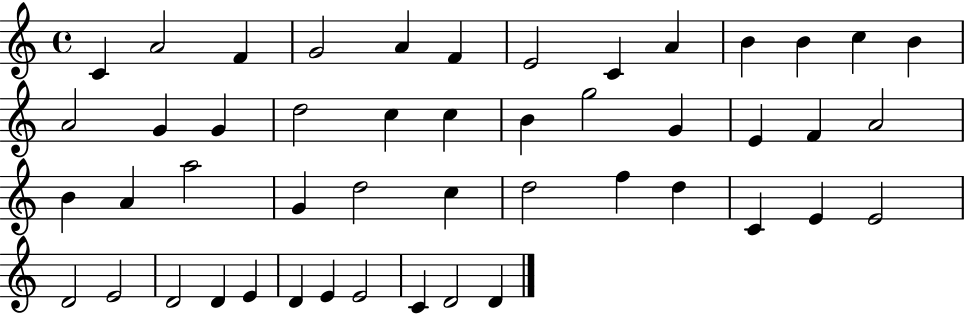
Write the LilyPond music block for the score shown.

{
  \clef treble
  \time 4/4
  \defaultTimeSignature
  \key c \major
  c'4 a'2 f'4 | g'2 a'4 f'4 | e'2 c'4 a'4 | b'4 b'4 c''4 b'4 | \break a'2 g'4 g'4 | d''2 c''4 c''4 | b'4 g''2 g'4 | e'4 f'4 a'2 | \break b'4 a'4 a''2 | g'4 d''2 c''4 | d''2 f''4 d''4 | c'4 e'4 e'2 | \break d'2 e'2 | d'2 d'4 e'4 | d'4 e'4 e'2 | c'4 d'2 d'4 | \break \bar "|."
}